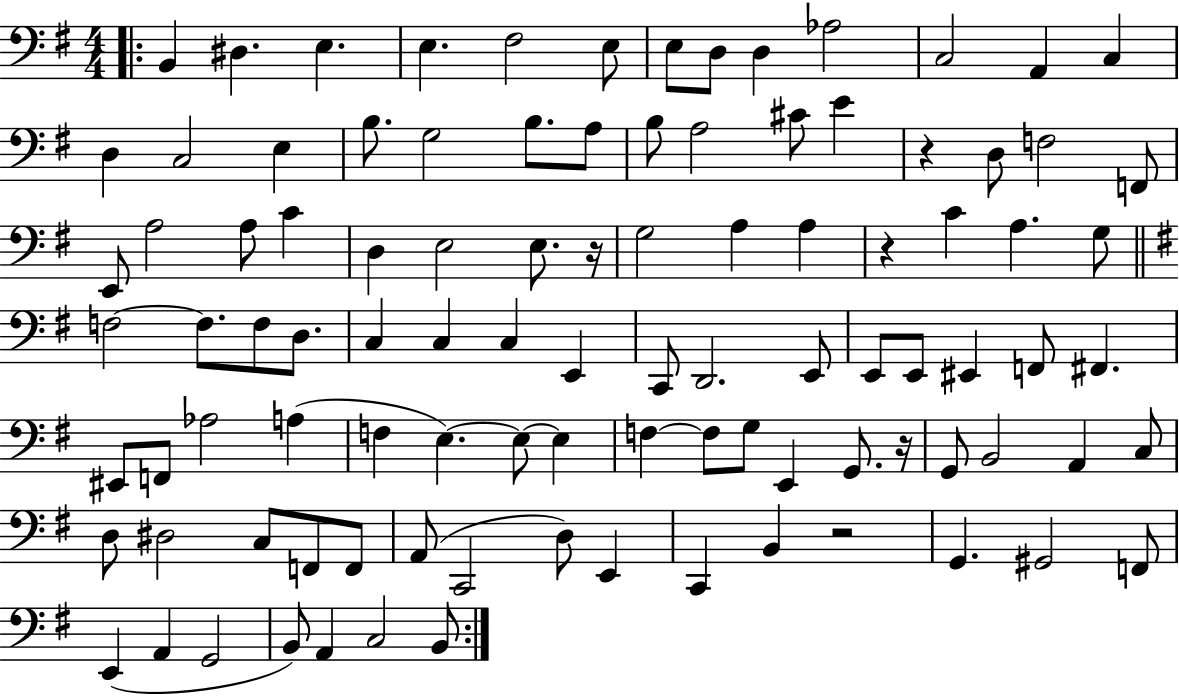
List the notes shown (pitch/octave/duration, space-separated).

B2/q D#3/q. E3/q. E3/q. F#3/h E3/e E3/e D3/e D3/q Ab3/h C3/h A2/q C3/q D3/q C3/h E3/q B3/e. G3/h B3/e. A3/e B3/e A3/h C#4/e E4/q R/q D3/e F3/h F2/e E2/e A3/h A3/e C4/q D3/q E3/h E3/e. R/s G3/h A3/q A3/q R/q C4/q A3/q. G3/e F3/h F3/e. F3/e D3/e. C3/q C3/q C3/q E2/q C2/e D2/h. E2/e E2/e E2/e E#2/q F2/e F#2/q. E#2/e F2/e Ab3/h A3/q F3/q E3/q. E3/e E3/q F3/q F3/e G3/e E2/q G2/e. R/s G2/e B2/h A2/q C3/e D3/e D#3/h C3/e F2/e F2/e A2/e C2/h D3/e E2/q C2/q B2/q R/h G2/q. G#2/h F2/e E2/q A2/q G2/h B2/e A2/q C3/h B2/e